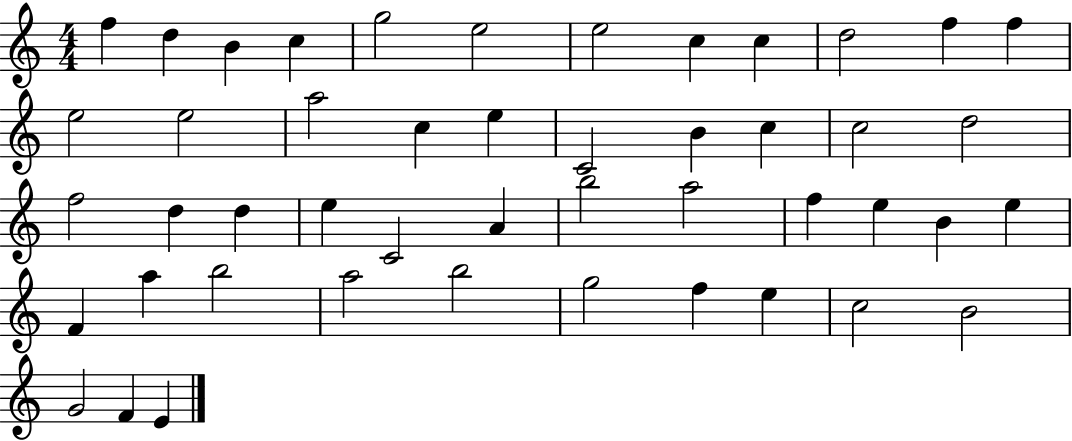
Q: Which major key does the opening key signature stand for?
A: C major